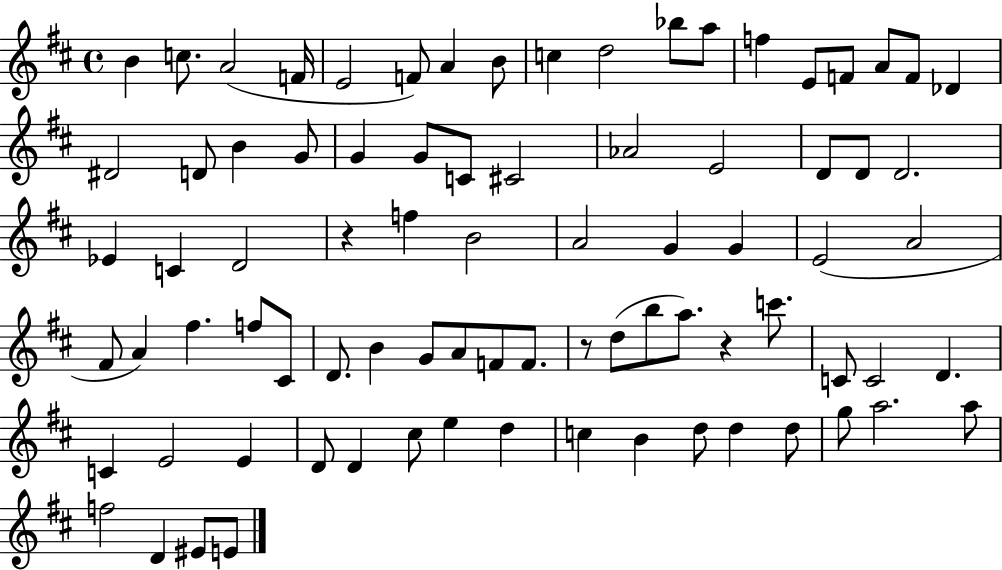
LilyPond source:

{
  \clef treble
  \time 4/4
  \defaultTimeSignature
  \key d \major
  b'4 c''8. a'2( f'16 | e'2 f'8) a'4 b'8 | c''4 d''2 bes''8 a''8 | f''4 e'8 f'8 a'8 f'8 des'4 | \break dis'2 d'8 b'4 g'8 | g'4 g'8 c'8 cis'2 | aes'2 e'2 | d'8 d'8 d'2. | \break ees'4 c'4 d'2 | r4 f''4 b'2 | a'2 g'4 g'4 | e'2( a'2 | \break fis'8 a'4) fis''4. f''8 cis'8 | d'8. b'4 g'8 a'8 f'8 f'8. | r8 d''8( b''8 a''8.) r4 c'''8. | c'8 c'2 d'4. | \break c'4 e'2 e'4 | d'8 d'4 cis''8 e''4 d''4 | c''4 b'4 d''8 d''4 d''8 | g''8 a''2. a''8 | \break f''2 d'4 eis'8 e'8 | \bar "|."
}